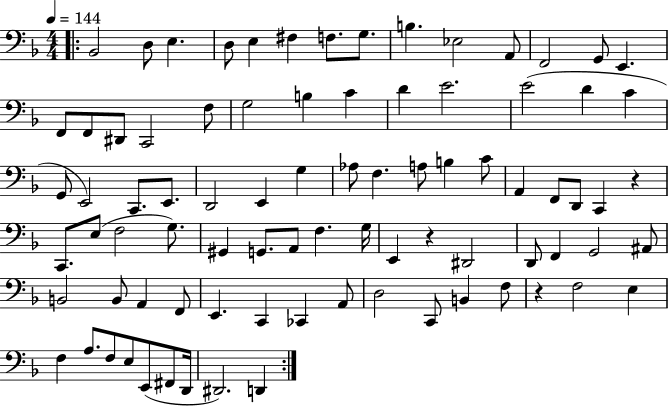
Bb2/h D3/e E3/q. D3/e E3/q F#3/q F3/e. G3/e. B3/q. Eb3/h A2/e F2/h G2/e E2/q. F2/e F2/e D#2/e C2/h F3/e G3/h B3/q C4/q D4/q E4/h. E4/h D4/q C4/q G2/e E2/h C2/e. E2/e. D2/h E2/q G3/q Ab3/e F3/q. A3/e B3/q C4/e A2/q F2/e D2/e C2/q R/q C2/e. E3/e F3/h G3/e. G#2/q G2/e. A2/e F3/q. G3/s E2/q R/q D#2/h D2/e F2/q G2/h A#2/e B2/h B2/e A2/q F2/e E2/q. C2/q Cb2/q A2/e D3/h C2/e B2/q F3/e R/q F3/h E3/q F3/q A3/e. F3/e E3/e E2/e F#2/e D2/s D#2/h. D2/q